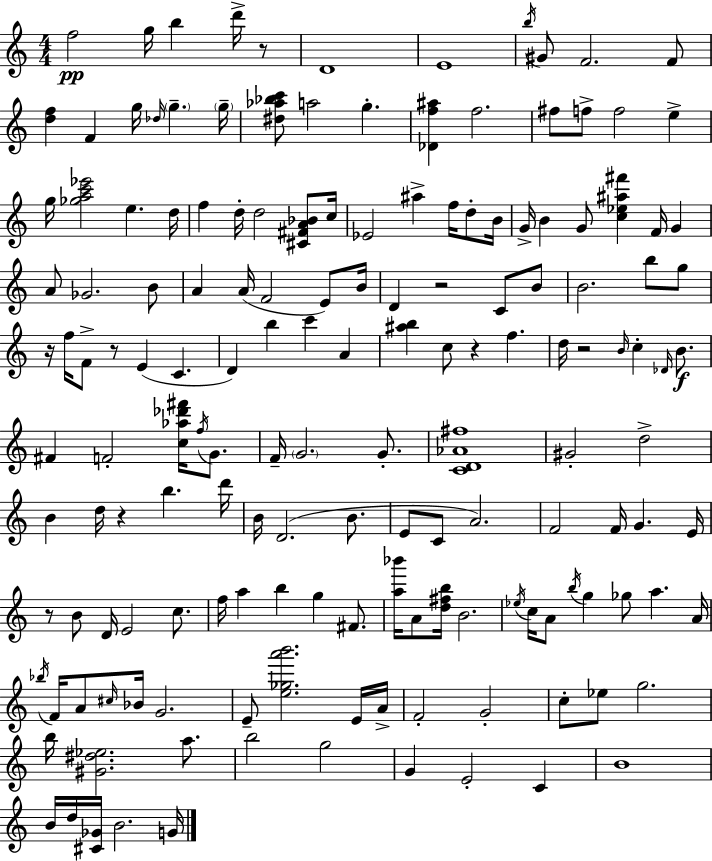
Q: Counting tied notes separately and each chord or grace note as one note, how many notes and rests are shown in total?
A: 158